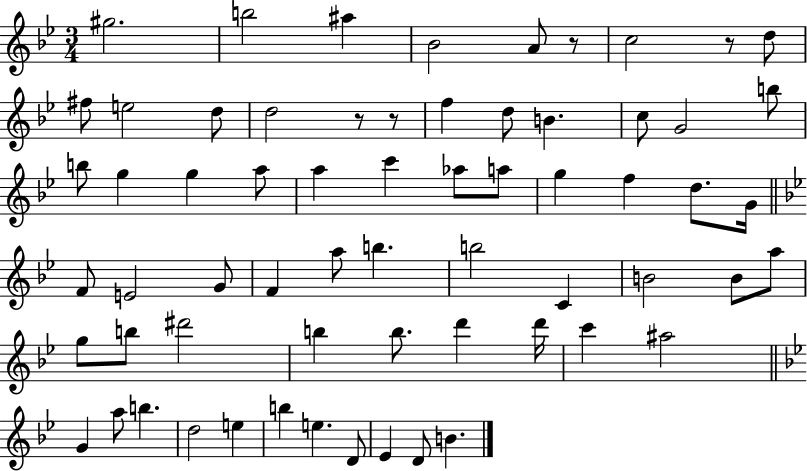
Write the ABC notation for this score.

X:1
T:
M:3/4
L:1/8
K:Bb
^g6 | =b4 ^a2 | B4 A z | c4 z d |
^f =e4 d | d4 z z | f2 d =B3 | c G4 =b |
=b g2 g2 a | a2 c'2 _a =a | g2 f2 d3/2 G/2 ||
K:Bb
F =E4 G | F2 a =b3 | =b4 C2 | =B4 =B a |
g =b ^d'4 | =b2 =b3/2 d'2 d'/2 | c'2 ^a4 ||
K:Bb
G2 a =b3 | d4 =e2 | =b2 =e3 D | E2 D =B3 |]